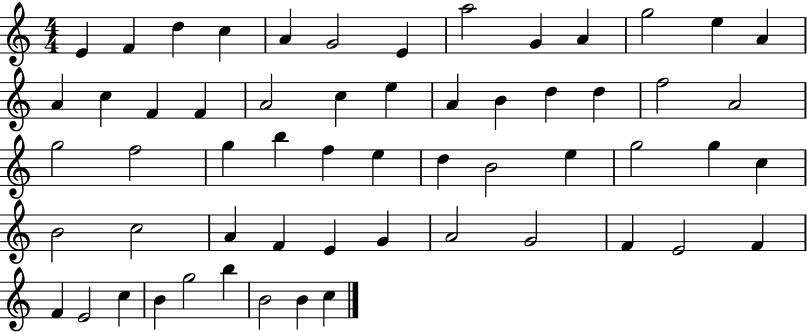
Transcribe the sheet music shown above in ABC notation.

X:1
T:
M:4/4
L:1/8
K:C
E2 F2 d2 c2 | A2 G4 E2 | a4 G2 A2 | g4 e2 A2 |
A2 c2 F2 F2 | A4 c2 e2 | A2 B2 d2 d2 | f4 A4 |
g4 f4 | g2 b2 f2 e2 | d2 B4 e2 | g4 g2 c2 |
B4 c4 | A2 F2 E2 G2 | A4 G4 | F2 E4 F2 |
F2 E4 c2 | B2 g4 b2 | B4 B2 c2 |]